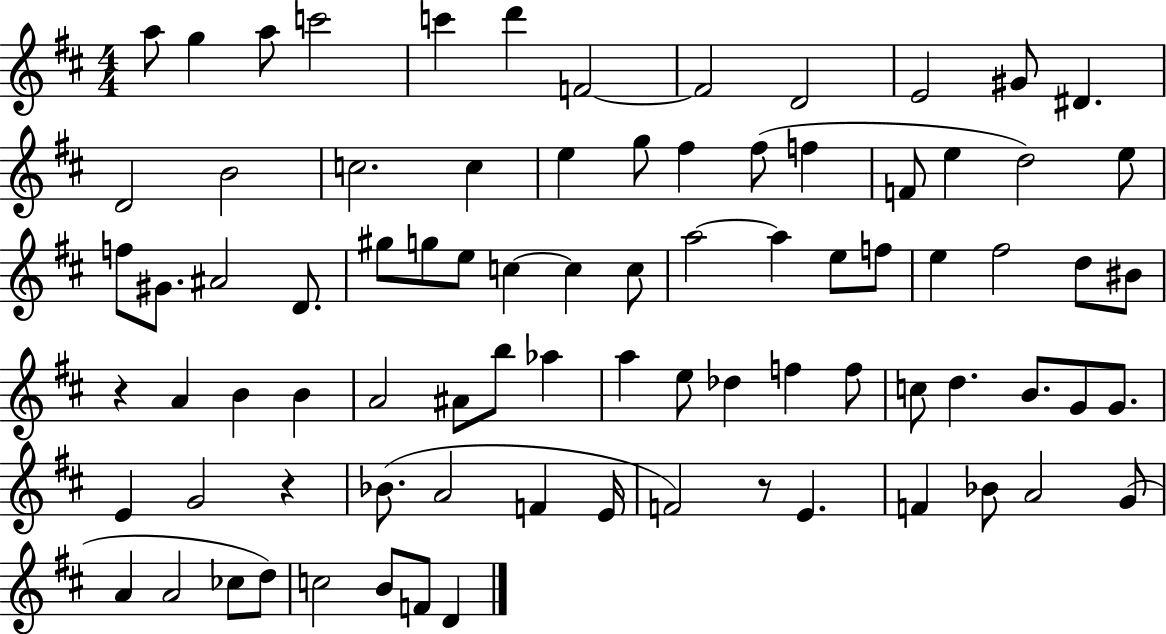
A5/e G5/q A5/e C6/h C6/q D6/q F4/h F4/h D4/h E4/h G#4/e D#4/q. D4/h B4/h C5/h. C5/q E5/q G5/e F#5/q F#5/e F5/q F4/e E5/q D5/h E5/e F5/e G#4/e. A#4/h D4/e. G#5/e G5/e E5/e C5/q C5/q C5/e A5/h A5/q E5/e F5/e E5/q F#5/h D5/e B#4/e R/q A4/q B4/q B4/q A4/h A#4/e B5/e Ab5/q A5/q E5/e Db5/q F5/q F5/e C5/e D5/q. B4/e. G4/e G4/e. E4/q G4/h R/q Bb4/e. A4/h F4/q E4/s F4/h R/e E4/q. F4/q Bb4/e A4/h G4/e A4/q A4/h Cb5/e D5/e C5/h B4/e F4/e D4/q